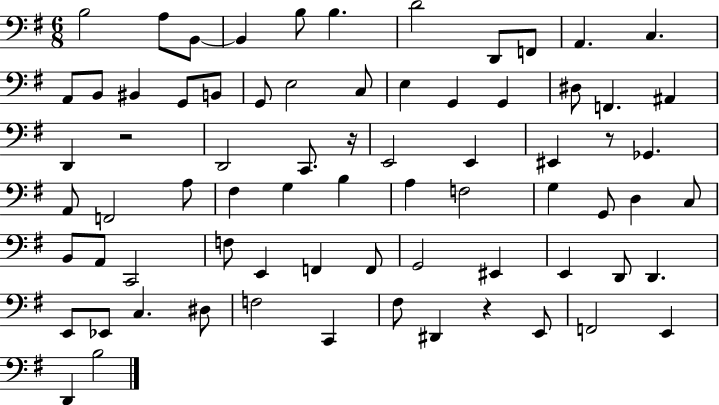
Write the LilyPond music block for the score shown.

{
  \clef bass
  \numericTimeSignature
  \time 6/8
  \key g \major
  b2 a8 b,8~ | b,4 b8 b4. | d'2 d,8 f,8 | a,4. c4. | \break a,8 b,8 bis,4 g,8 b,8 | g,8 e2 c8 | e4 g,4 g,4 | dis8 f,4. ais,4 | \break d,4 r2 | d,2 c,8. r16 | e,2 e,4 | eis,4 r8 ges,4. | \break a,8 f,2 a8 | fis4 g4 b4 | a4 f2 | g4 g,8 d4 c8 | \break b,8 a,8 c,2 | f8 e,4 f,4 f,8 | g,2 eis,4 | e,4 d,8 d,4. | \break e,8 ees,8 c4. dis8 | f2 c,4 | fis8 dis,4 r4 e,8 | f,2 e,4 | \break d,4 b2 | \bar "|."
}